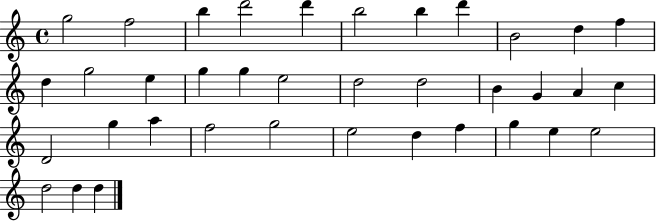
{
  \clef treble
  \time 4/4
  \defaultTimeSignature
  \key c \major
  g''2 f''2 | b''4 d'''2 d'''4 | b''2 b''4 d'''4 | b'2 d''4 f''4 | \break d''4 g''2 e''4 | g''4 g''4 e''2 | d''2 d''2 | b'4 g'4 a'4 c''4 | \break d'2 g''4 a''4 | f''2 g''2 | e''2 d''4 f''4 | g''4 e''4 e''2 | \break d''2 d''4 d''4 | \bar "|."
}